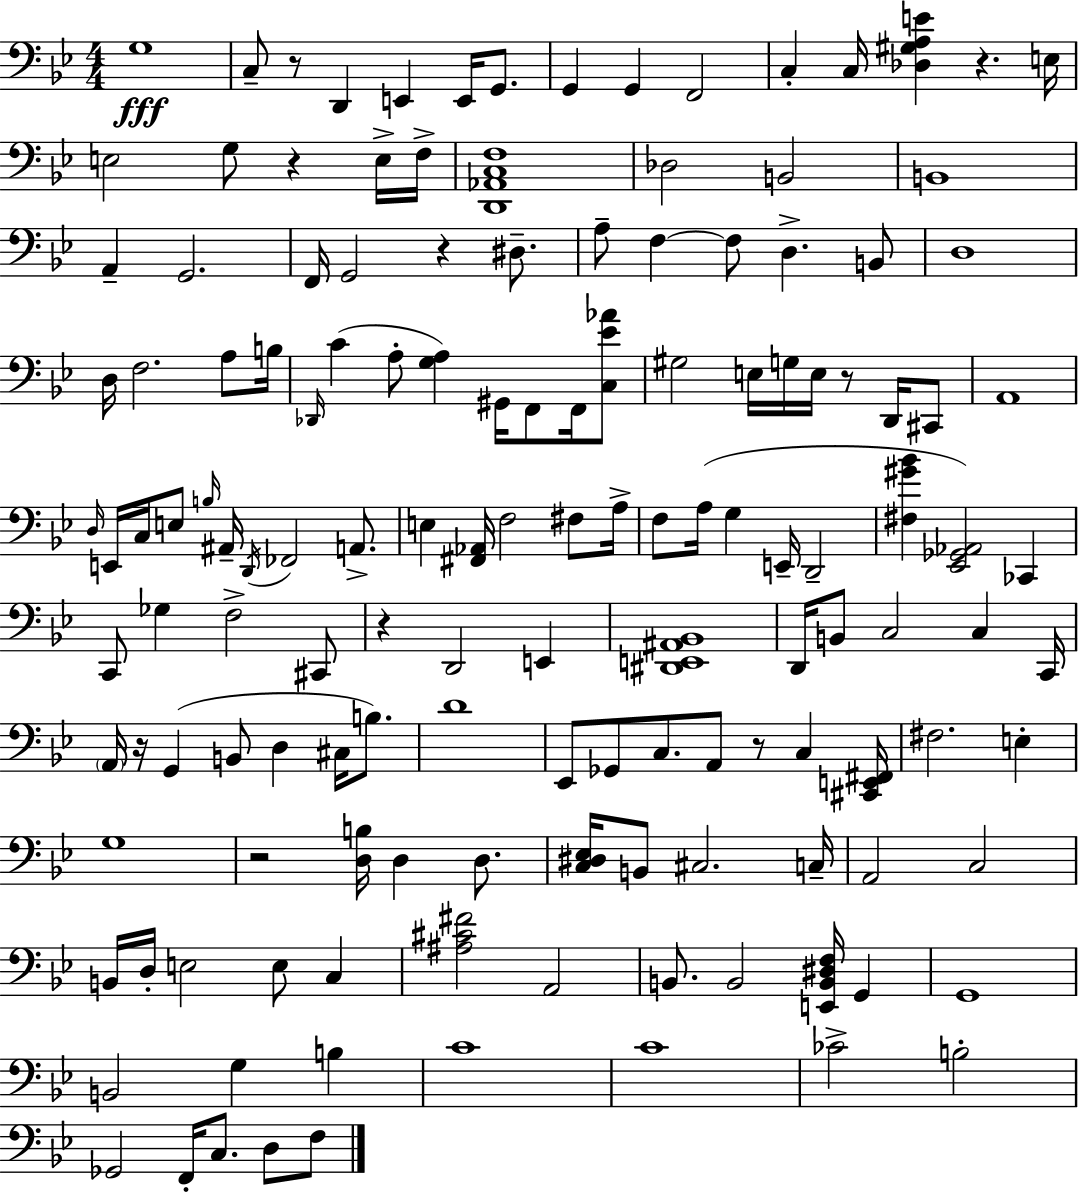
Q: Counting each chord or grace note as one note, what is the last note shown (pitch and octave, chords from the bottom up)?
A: F3